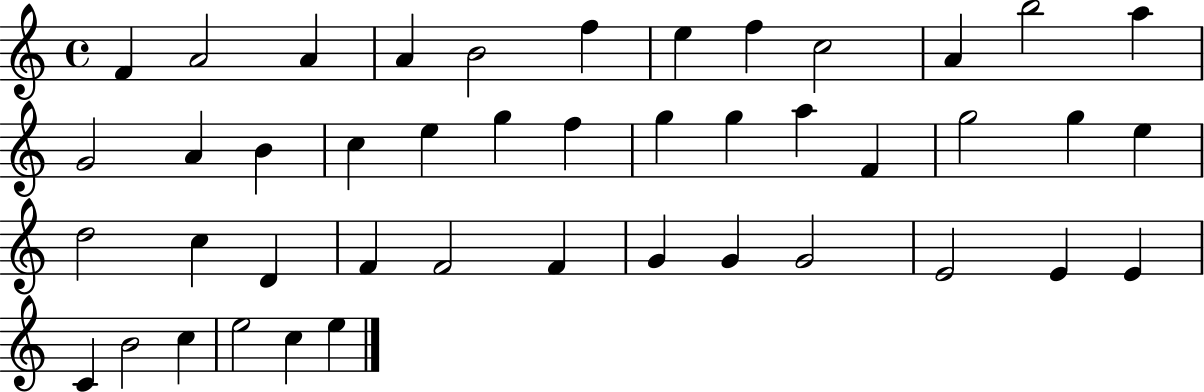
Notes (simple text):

F4/q A4/h A4/q A4/q B4/h F5/q E5/q F5/q C5/h A4/q B5/h A5/q G4/h A4/q B4/q C5/q E5/q G5/q F5/q G5/q G5/q A5/q F4/q G5/h G5/q E5/q D5/h C5/q D4/q F4/q F4/h F4/q G4/q G4/q G4/h E4/h E4/q E4/q C4/q B4/h C5/q E5/h C5/q E5/q